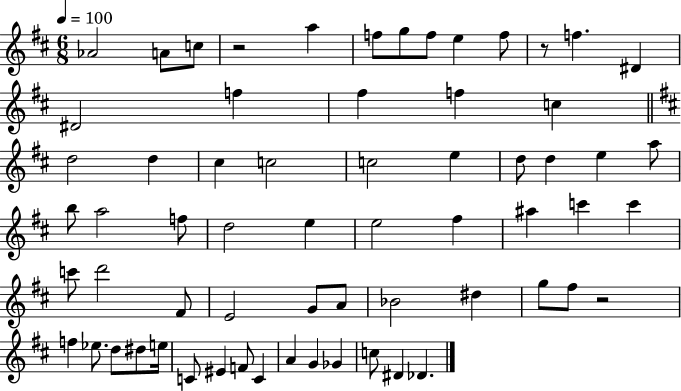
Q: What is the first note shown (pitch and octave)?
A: Ab4